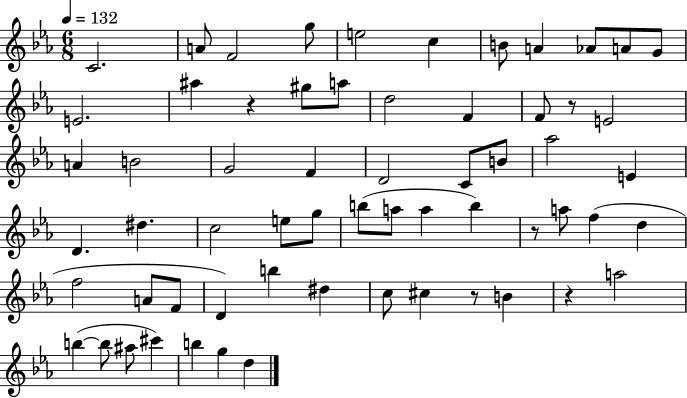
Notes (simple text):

C4/h. A4/e F4/h G5/e E5/h C5/q B4/e A4/q Ab4/e A4/e G4/e E4/h. A#5/q R/q G#5/e A5/e D5/h F4/q F4/e R/e E4/h A4/q B4/h G4/h F4/q D4/h C4/e B4/e Ab5/h E4/q D4/q. D#5/q. C5/h E5/e G5/e B5/e A5/e A5/q B5/q R/e A5/e F5/q D5/q F5/h A4/e F4/e D4/q B5/q D#5/q C5/e C#5/q R/e B4/q R/q A5/h B5/q B5/e A#5/e C#6/q B5/q G5/q D5/q